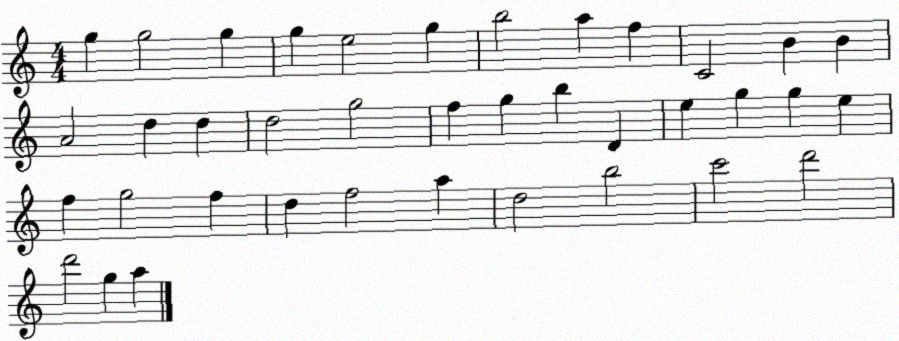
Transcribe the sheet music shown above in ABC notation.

X:1
T:
M:4/4
L:1/8
K:C
g2 g4 g2 | g2 e4 g2 | b4 a2 f2 | C4 B2 B2 |
A4 d2 d2 | d4 g4 | f2 g2 b2 D2 | e2 g2 g2 e2 |
f2 g4 f2 | d2 f4 a2 | d4 b4 | c'4 d'4 |
d'4 g2 a2 |]